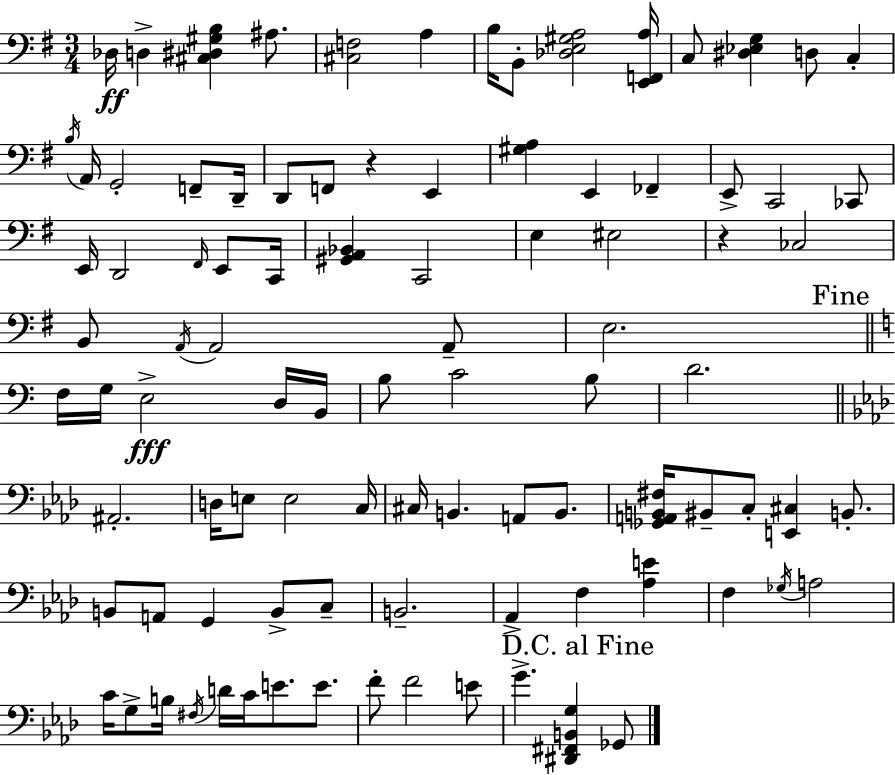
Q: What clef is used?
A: bass